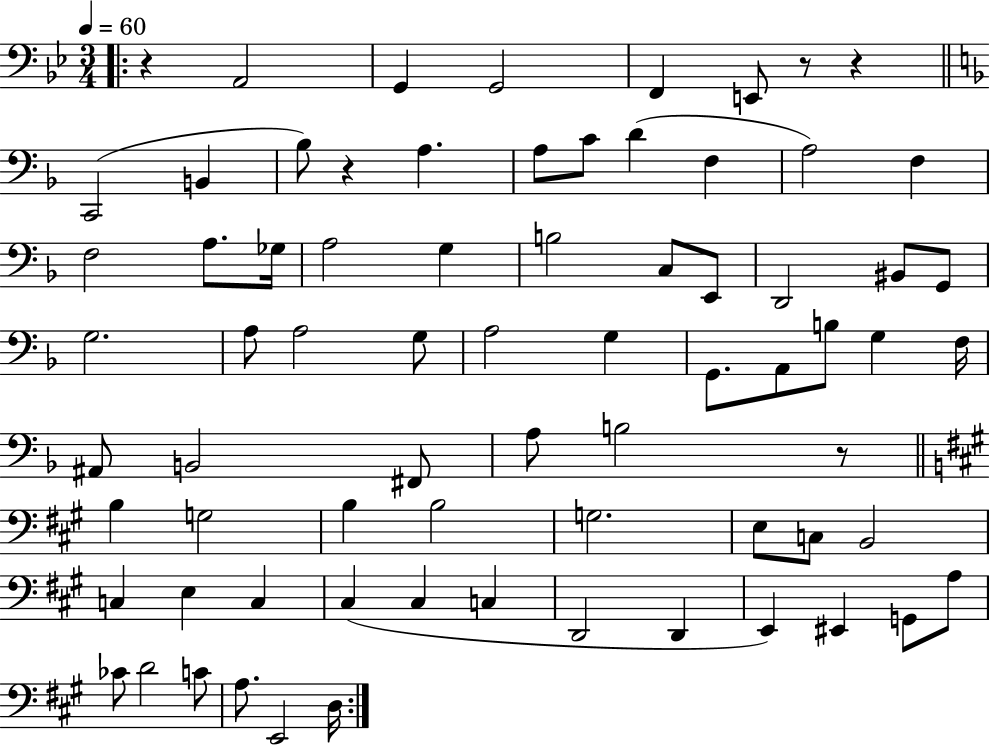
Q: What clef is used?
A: bass